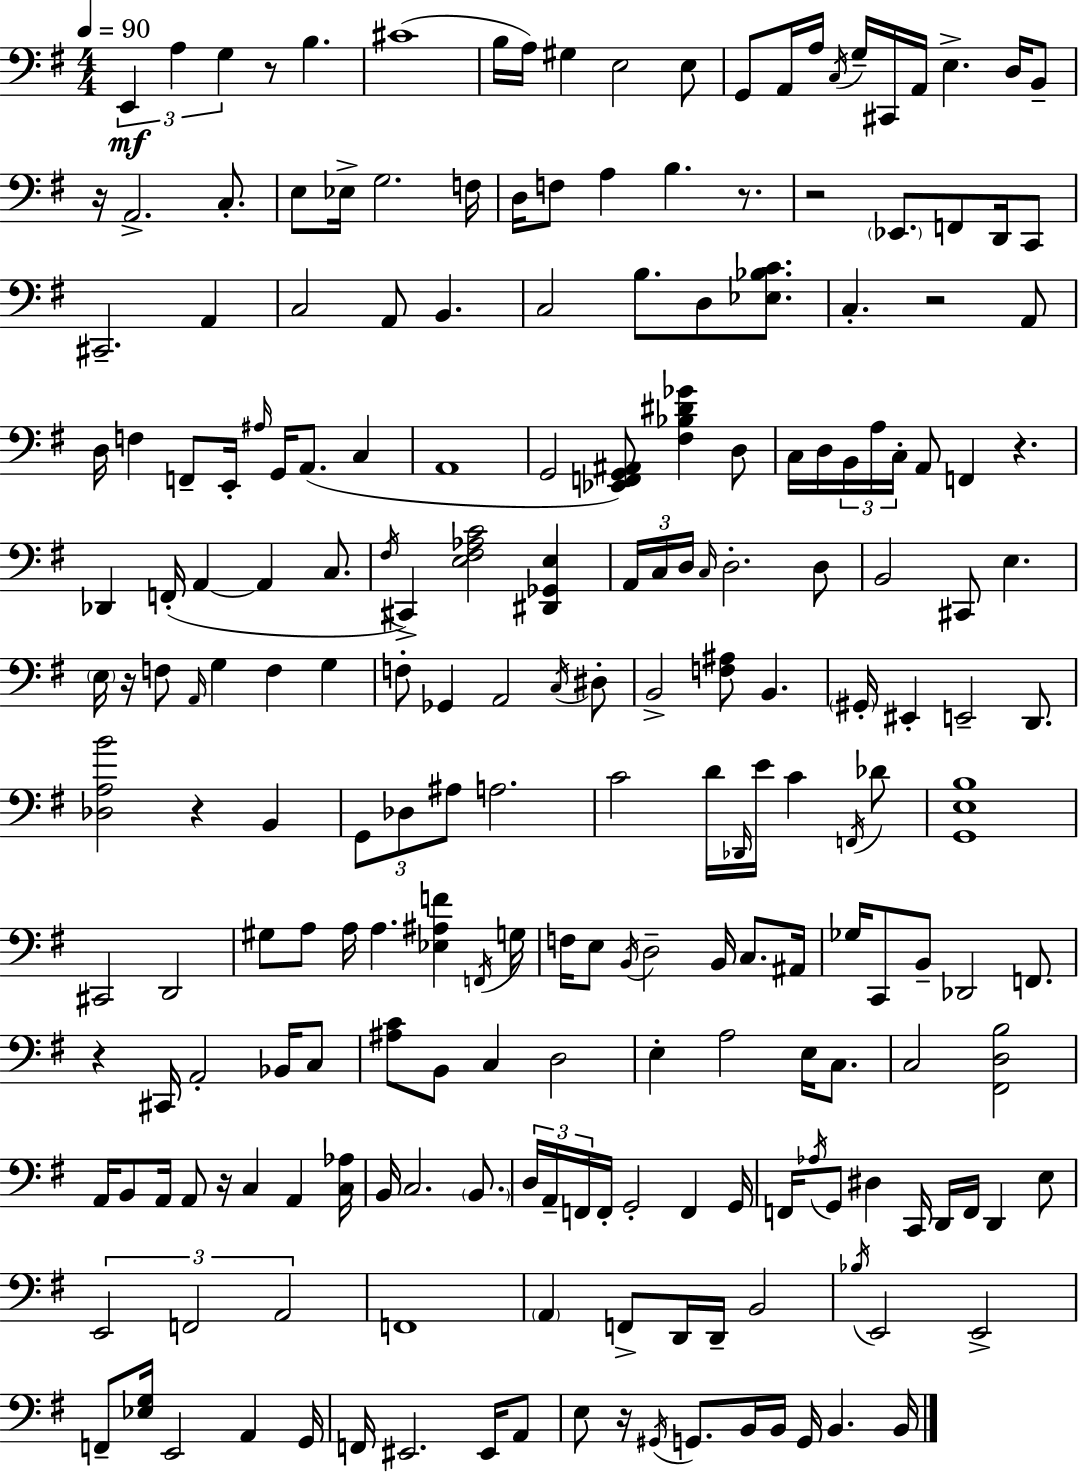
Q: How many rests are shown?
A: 11